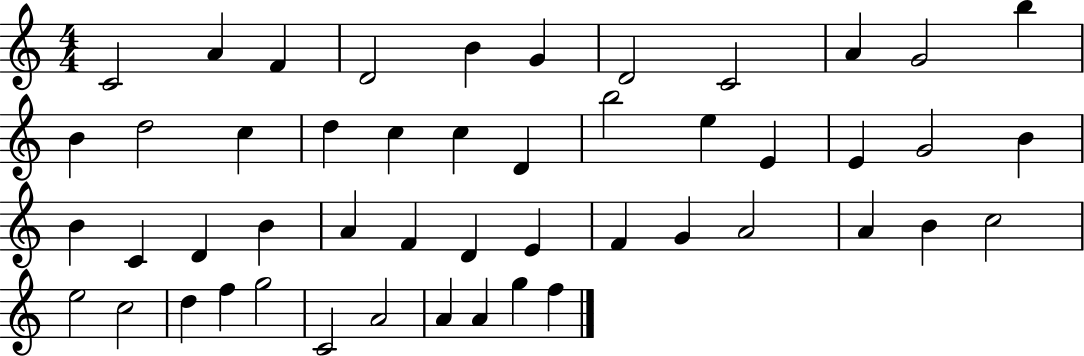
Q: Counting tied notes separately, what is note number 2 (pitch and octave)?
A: A4